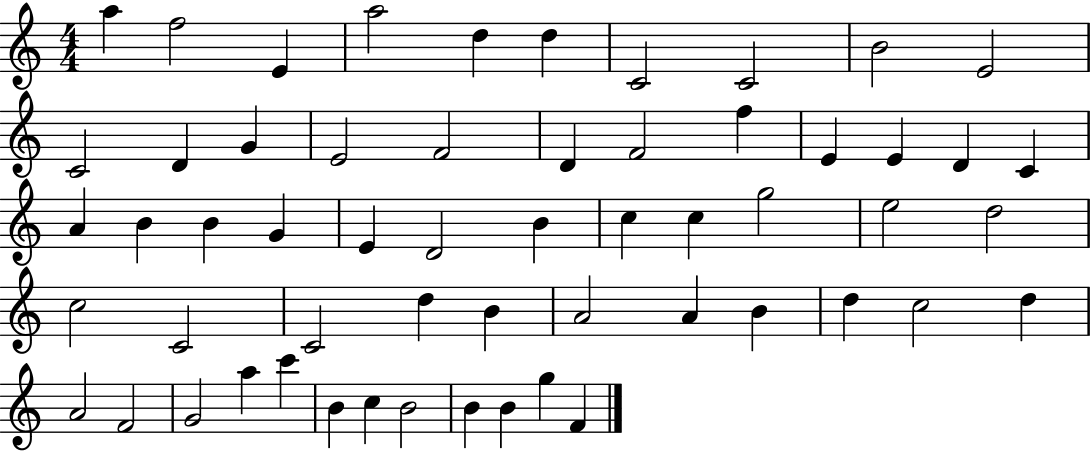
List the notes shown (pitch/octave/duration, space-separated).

A5/q F5/h E4/q A5/h D5/q D5/q C4/h C4/h B4/h E4/h C4/h D4/q G4/q E4/h F4/h D4/q F4/h F5/q E4/q E4/q D4/q C4/q A4/q B4/q B4/q G4/q E4/q D4/h B4/q C5/q C5/q G5/h E5/h D5/h C5/h C4/h C4/h D5/q B4/q A4/h A4/q B4/q D5/q C5/h D5/q A4/h F4/h G4/h A5/q C6/q B4/q C5/q B4/h B4/q B4/q G5/q F4/q